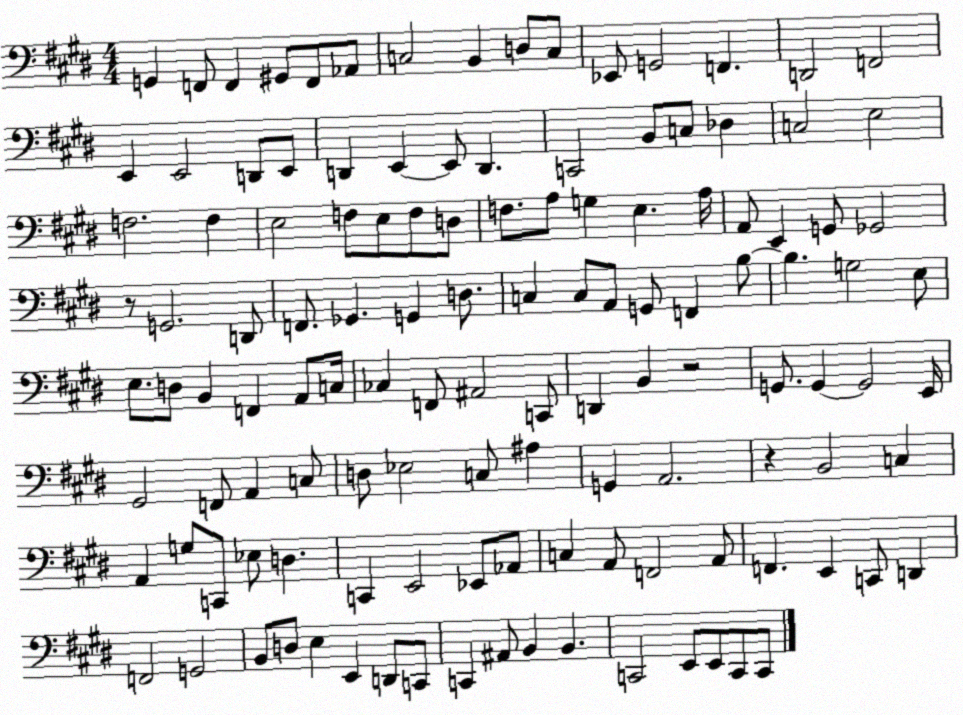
X:1
T:
M:4/4
L:1/8
K:E clef=bass
=G,,2 =F,, =F,,2 ^G,, =F,, _A,, | =C,4 B,,2 =D, =C, | _E,, =G,,4 =F,,3 | =D,,4 =F,,4 |
E,,2 E,,4 =D,, E,, | =D,,2 E,,2- E,, =D,,3 | =C,,4 B,, =C, _D,2 | =C,4 E,4 |
=F,6 =F,2 | E,4 =F, E, =F, =D, | =F,3/2 A, =G,2 E,3 A,/2 | A,, E,,2 =G,, _G,,4 |
z =G,,6 =D,, | =F,,3/2 _G,,3 =G,,2 =D,3/2 | =C,2 =C, A,, =G,, =F,,2 B,- | B,3 =G,4 E, |
E,3/2 =D, B,,2 =F,,2 A,, =C,/2 | _C,2 =F,, ^A,,4 =C,, | =D,,2 B,,2 z4 | =G,,3/2 =G,,2- =G,,4 E,,/2 |
G,,4 =F,, A,,2 =C, | =D, _E,4 =C, ^A,2 | =G,,2 A,,6 | z2 B,,4 =C,2 |
A,,2 =G, =C,, _E, =D,3 | =C,,2 E,,4 _E,, _A,, | =C,2 A,, =F,,4 A,, | =F,,3 E,,2 =C,, =D,,2 |
=F,,4 =G,,4 | B,, =D, E,2 E,,2 =D,, =C,, | =C,,2 ^A,, B,,2 B,,3 | =C,,4 E,, E,, =C,, =C,, |]